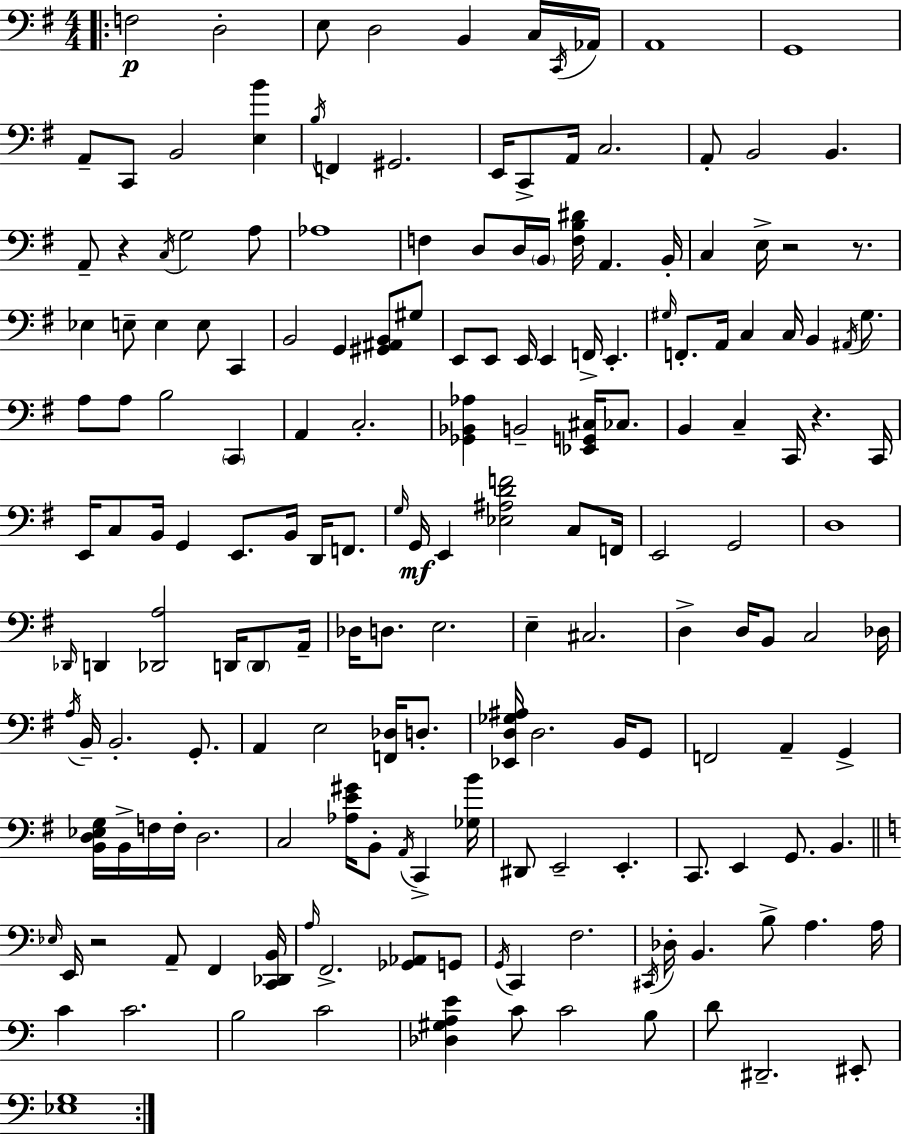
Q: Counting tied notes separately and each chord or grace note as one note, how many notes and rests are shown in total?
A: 176